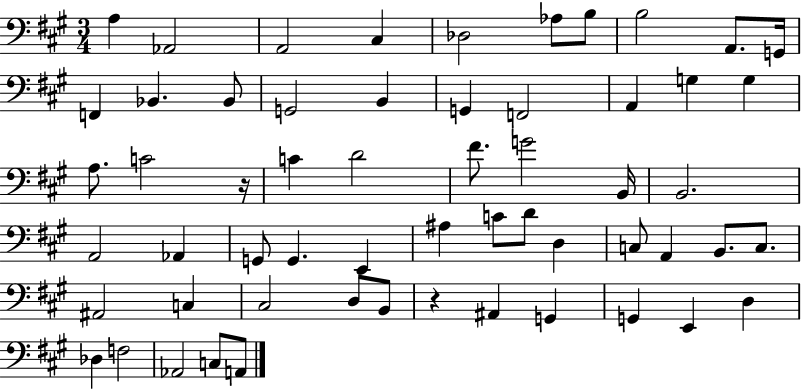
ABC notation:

X:1
T:
M:3/4
L:1/8
K:A clef=bass
A,2 _A,,4 | A,,4 C,2 | _D,4 _A, B, | B,4 A,,3/2 =G,,/2 |
=F,,2 _B,,3 _B,, | =G,,4 B,,2 | =G,,2 =F,,4 | A,,2 =G,2 =G,2 |
A,3/2 =C4 z/2 | =C2 D4 | F3/2 =G4 B,,/2 | B,,6 |
A,,4 _A,,2 | =G,, =G,,3 E,,2 | ^A,2 =C D D,2 | =C, A,,2 B,,3/2 =C,3/2 |
^A,,4 =C,2 | C,4 D, B,, | z2 ^A,,2 =G,,2 | =G,,2 E,,2 D,2 |
_D,2 =F,4 | _A,,4 =C, =A,, |]